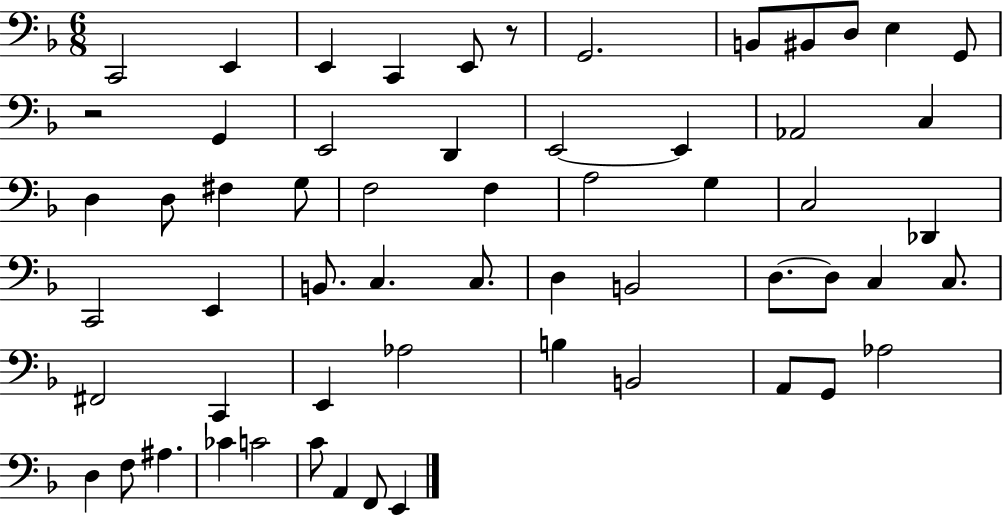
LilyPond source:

{
  \clef bass
  \numericTimeSignature
  \time 6/8
  \key f \major
  c,2 e,4 | e,4 c,4 e,8 r8 | g,2. | b,8 bis,8 d8 e4 g,8 | \break r2 g,4 | e,2 d,4 | e,2~ e,4 | aes,2 c4 | \break d4 d8 fis4 g8 | f2 f4 | a2 g4 | c2 des,4 | \break c,2 e,4 | b,8. c4. c8. | d4 b,2 | d8.~ d8 c4 c8. | \break fis,2 c,4 | e,4 aes2 | b4 b,2 | a,8 g,8 aes2 | \break d4 f8 ais4. | ces'4 c'2 | c'8 a,4 f,8 e,4 | \bar "|."
}